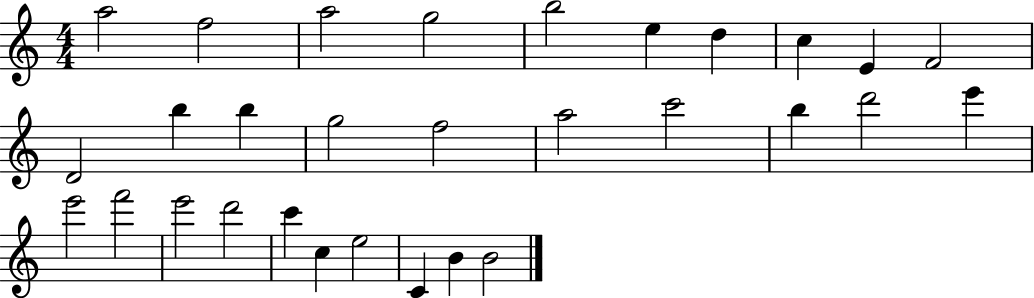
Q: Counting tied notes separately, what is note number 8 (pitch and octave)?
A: C5